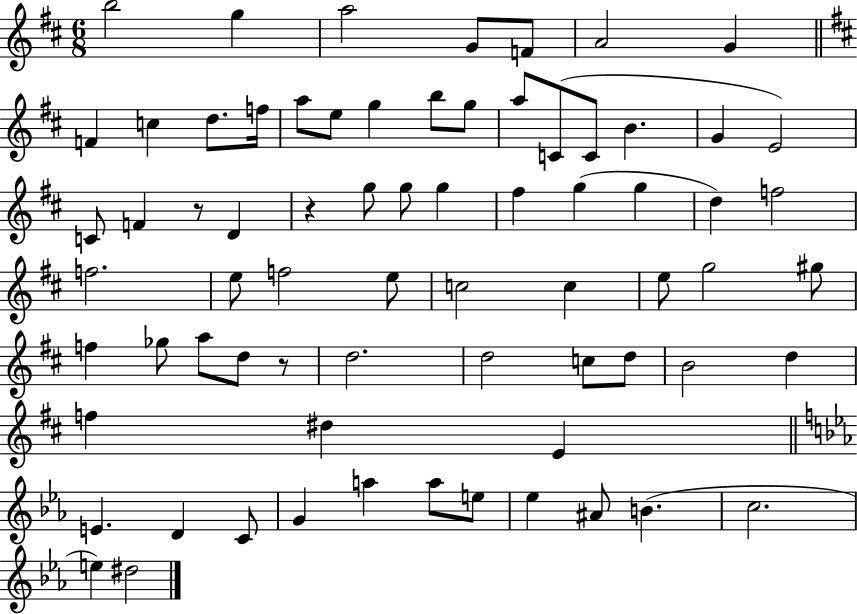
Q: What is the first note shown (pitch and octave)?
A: B5